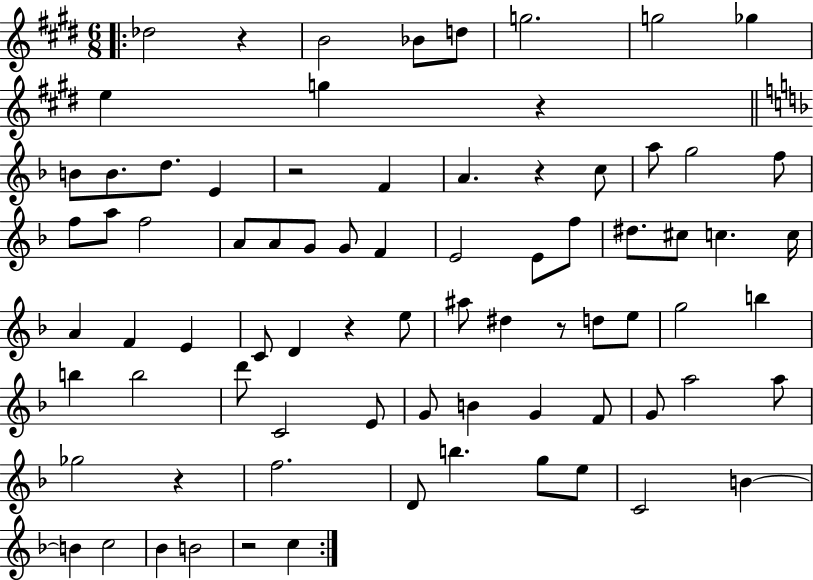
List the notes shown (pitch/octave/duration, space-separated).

Db5/h R/q B4/h Bb4/e D5/e G5/h. G5/h Gb5/q E5/q G5/q R/q B4/e B4/e. D5/e. E4/q R/h F4/q A4/q. R/q C5/e A5/e G5/h F5/e F5/e A5/e F5/h A4/e A4/e G4/e G4/e F4/q E4/h E4/e F5/e D#5/e. C#5/e C5/q. C5/s A4/q F4/q E4/q C4/e D4/q R/q E5/e A#5/e D#5/q R/e D5/e E5/e G5/h B5/q B5/q B5/h D6/e C4/h E4/e G4/e B4/q G4/q F4/e G4/e A5/h A5/e Gb5/h R/q F5/h. D4/e B5/q. G5/e E5/e C4/h B4/q B4/q C5/h Bb4/q B4/h R/h C5/q